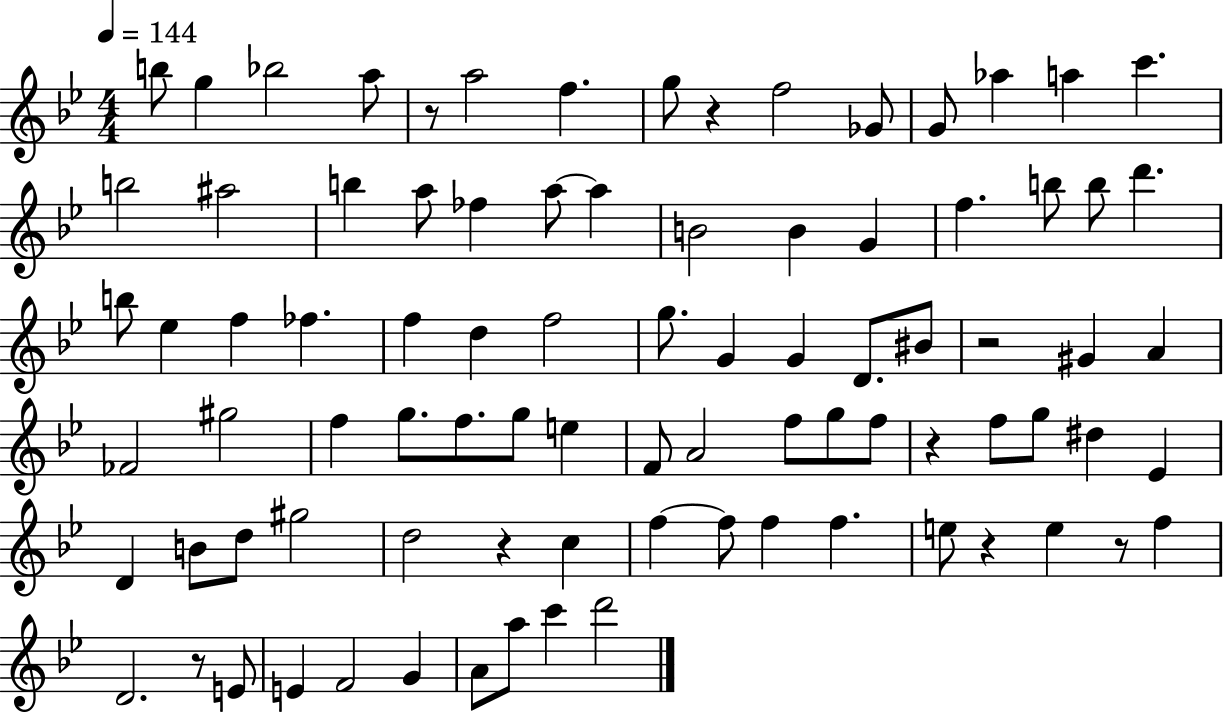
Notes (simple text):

B5/e G5/q Bb5/h A5/e R/e A5/h F5/q. G5/e R/q F5/h Gb4/e G4/e Ab5/q A5/q C6/q. B5/h A#5/h B5/q A5/e Fb5/q A5/e A5/q B4/h B4/q G4/q F5/q. B5/e B5/e D6/q. B5/e Eb5/q F5/q Fb5/q. F5/q D5/q F5/h G5/e. G4/q G4/q D4/e. B#4/e R/h G#4/q A4/q Fb4/h G#5/h F5/q G5/e. F5/e. G5/e E5/q F4/e A4/h F5/e G5/e F5/e R/q F5/e G5/e D#5/q Eb4/q D4/q B4/e D5/e G#5/h D5/h R/q C5/q F5/q F5/e F5/q F5/q. E5/e R/q E5/q R/e F5/q D4/h. R/e E4/e E4/q F4/h G4/q A4/e A5/e C6/q D6/h